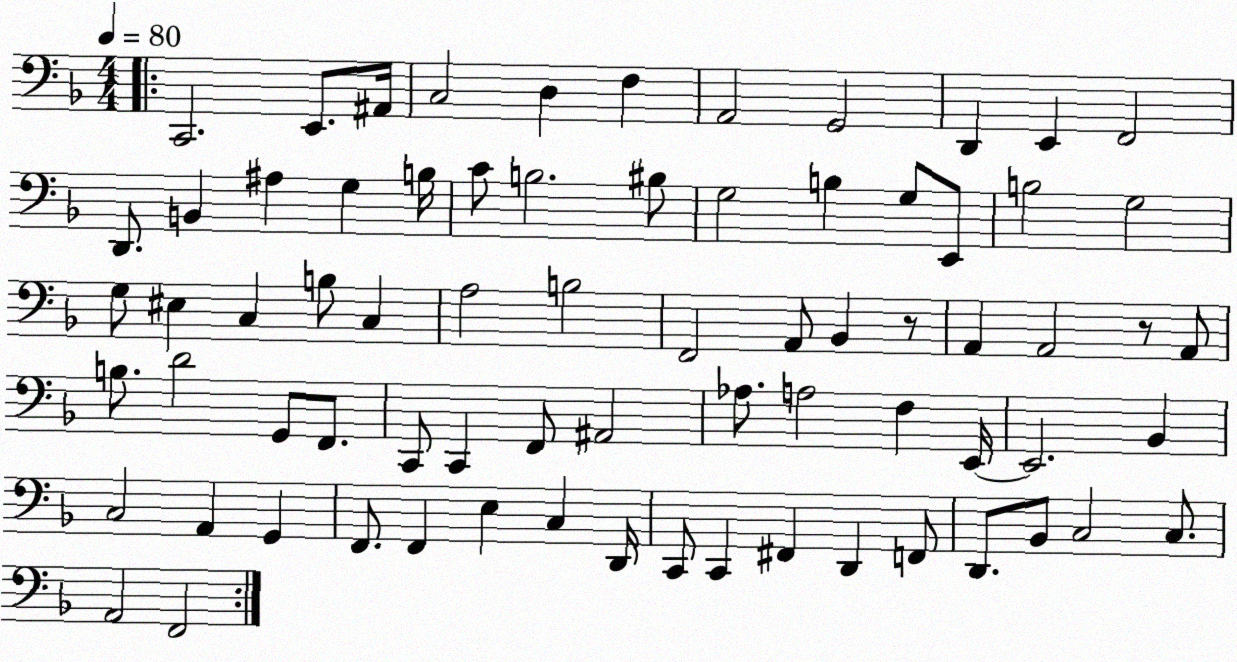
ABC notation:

X:1
T:
M:4/4
L:1/8
Q:1/4=80
K:F clef=bass
|: C,,6 E,,3/2 ^A,,/2 | C,4 D,2 F,2 | A,,4 G,,4 | D,,2 E,,2 F,,4 |
D,,3/2 =B,,2 ^A,2 G,2 =B,/2 | C =B,6 ^B, | G,4 =B,2 G, E,, | =B,4 G,4 |
G, ^E,2 C,2 =B, C,2 | A,4 =B,4 | F,,4 A,, B,,2 z | A,,2 A,,4 z A,, |
=B,3/2 D4 G,, F,,3/2 | C,, C,,2 F,, ^A,,4 | _A,3/2 =A,4 F,2 E,,/2- | E,,6 B,,2 |
C,4 A,,2 G,,2 | F,,3/2 F,,2 E,2 C,2 D,,/2 | C,, C,,2 ^F,,2 D,,2 =F,, | D,,3/2 B,, C,4 C,3/2 |
A,,4 F,,4 :|